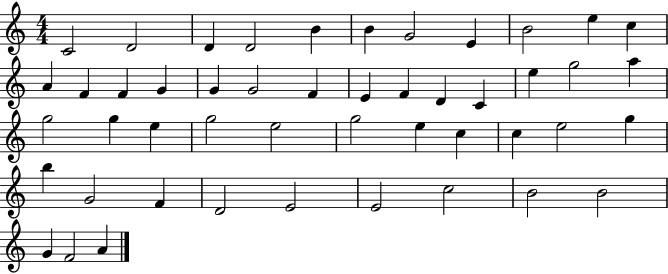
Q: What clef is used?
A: treble